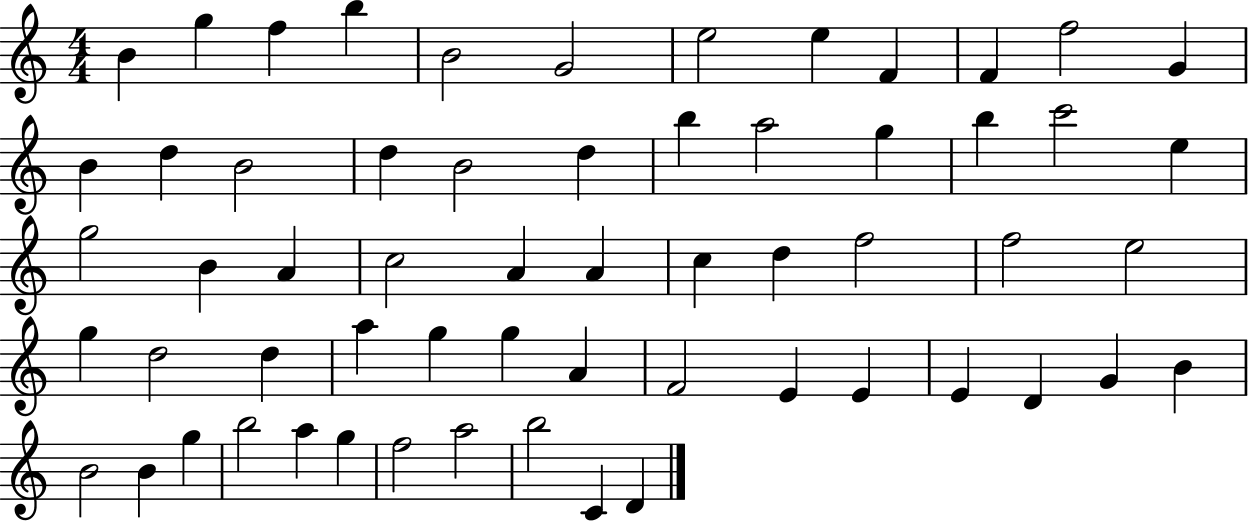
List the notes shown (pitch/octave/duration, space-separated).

B4/q G5/q F5/q B5/q B4/h G4/h E5/h E5/q F4/q F4/q F5/h G4/q B4/q D5/q B4/h D5/q B4/h D5/q B5/q A5/h G5/q B5/q C6/h E5/q G5/h B4/q A4/q C5/h A4/q A4/q C5/q D5/q F5/h F5/h E5/h G5/q D5/h D5/q A5/q G5/q G5/q A4/q F4/h E4/q E4/q E4/q D4/q G4/q B4/q B4/h B4/q G5/q B5/h A5/q G5/q F5/h A5/h B5/h C4/q D4/q